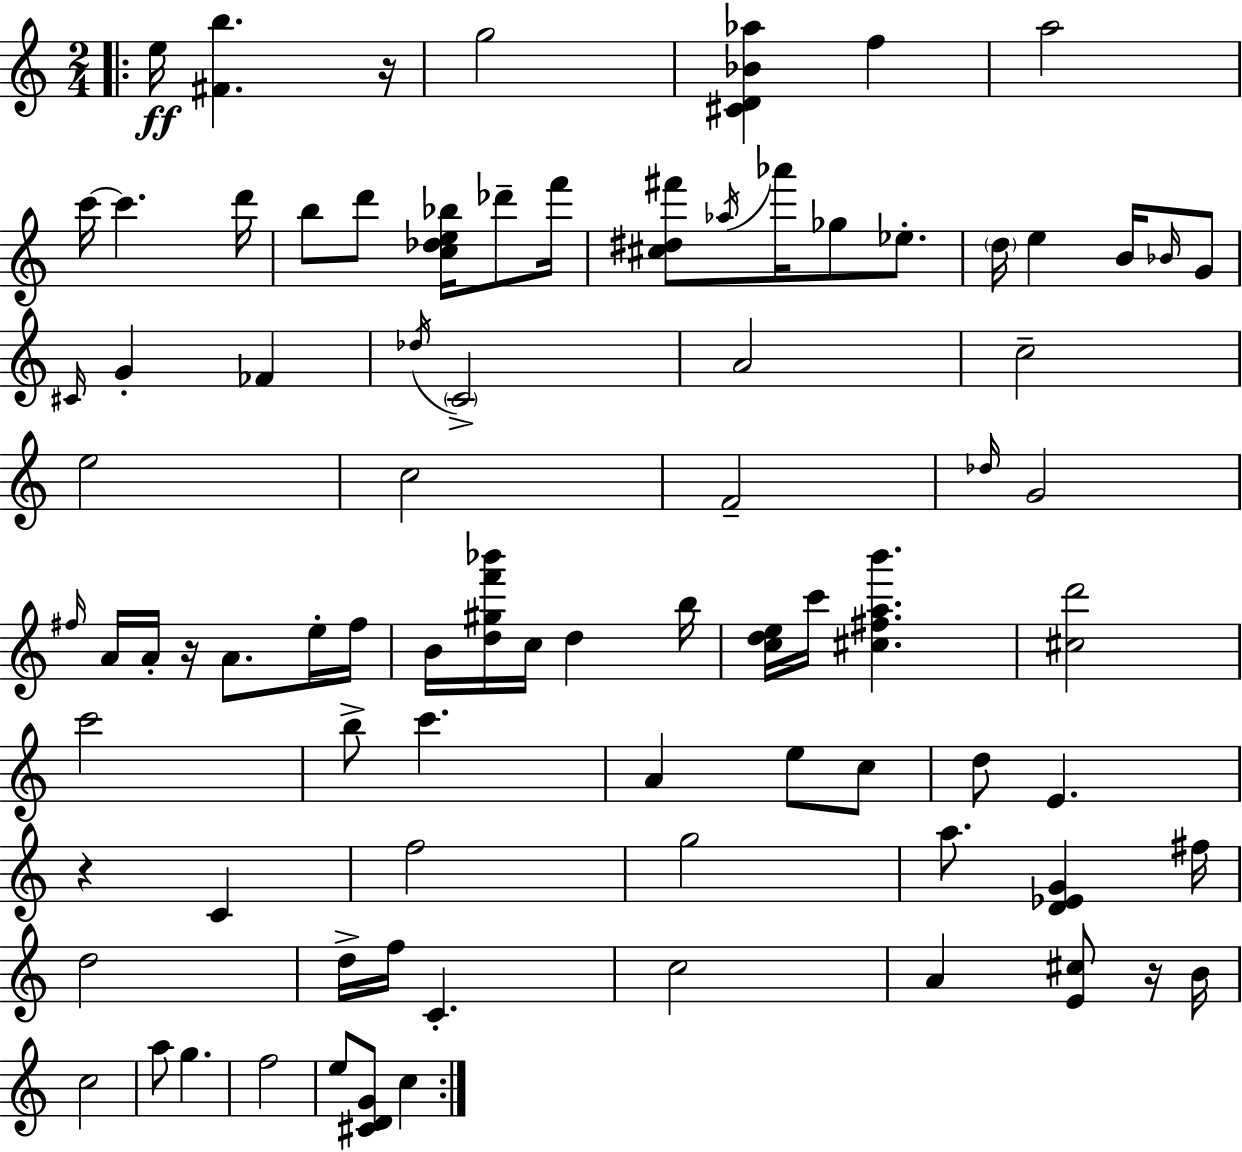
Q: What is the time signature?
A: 2/4